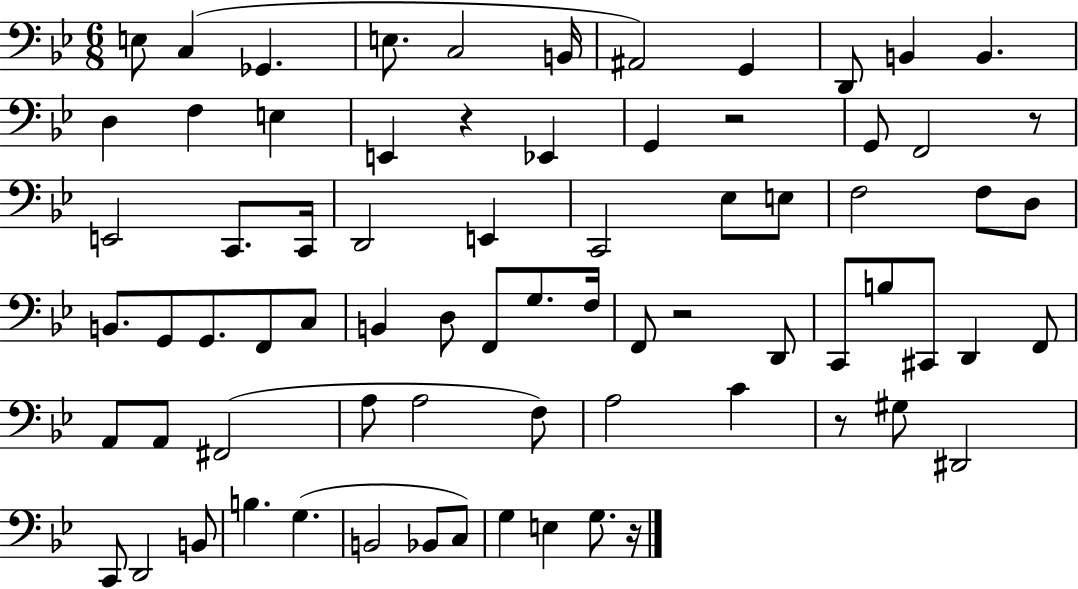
{
  \clef bass
  \numericTimeSignature
  \time 6/8
  \key bes \major
  e8 c4( ges,4. | e8. c2 b,16 | ais,2) g,4 | d,8 b,4 b,4. | \break d4 f4 e4 | e,4 r4 ees,4 | g,4 r2 | g,8 f,2 r8 | \break e,2 c,8. c,16 | d,2 e,4 | c,2 ees8 e8 | f2 f8 d8 | \break b,8. g,8 g,8. f,8 c8 | b,4 d8 f,8 g8. f16 | f,8 r2 d,8 | c,8 b8 cis,8 d,4 f,8 | \break a,8 a,8 fis,2( | a8 a2 f8) | a2 c'4 | r8 gis8 dis,2 | \break c,8 d,2 b,8 | b4. g4.( | b,2 bes,8 c8) | g4 e4 g8. r16 | \break \bar "|."
}